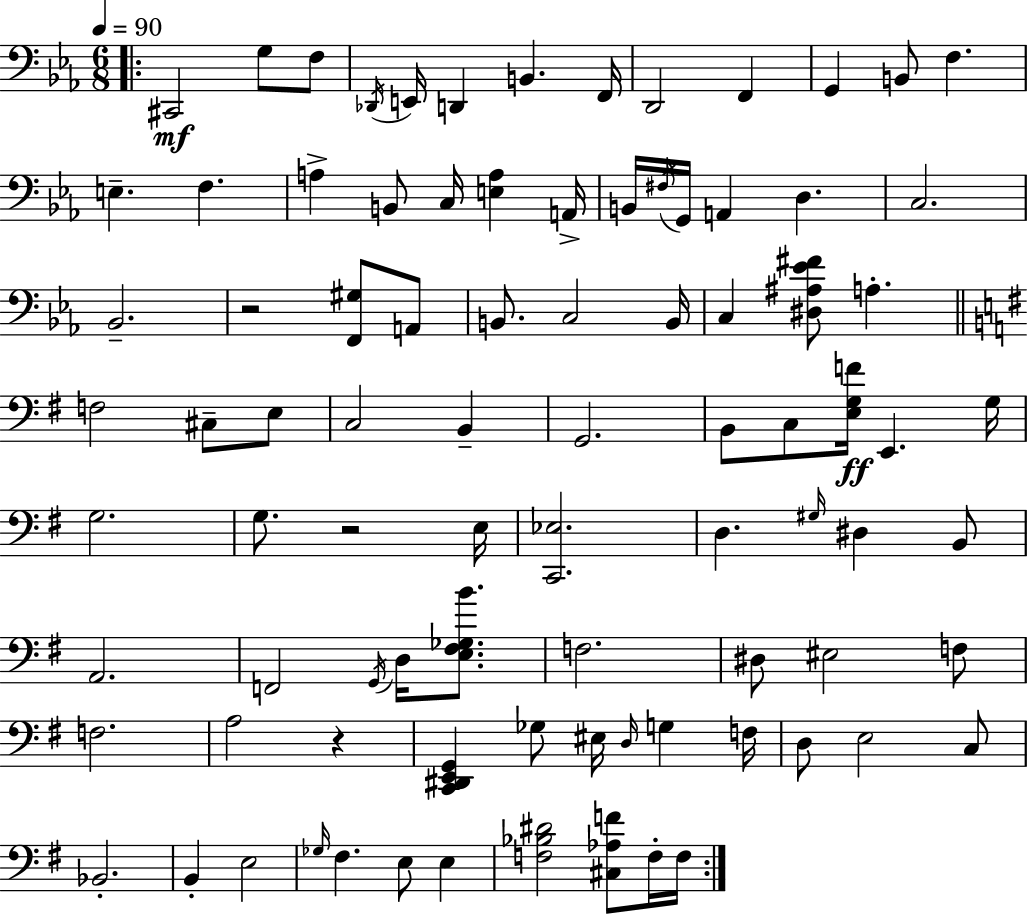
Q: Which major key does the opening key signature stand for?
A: Eb major